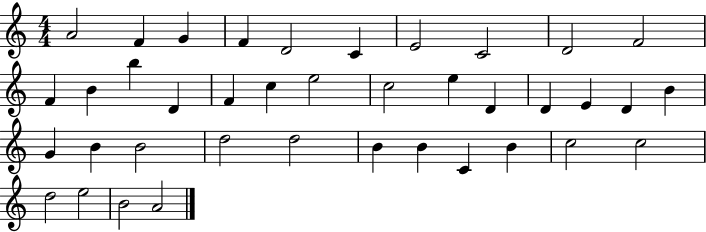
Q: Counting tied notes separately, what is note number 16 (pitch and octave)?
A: C5